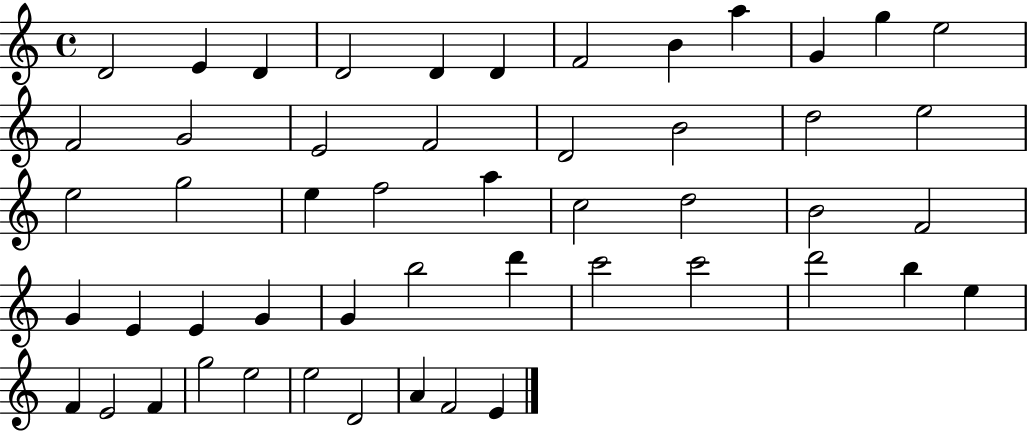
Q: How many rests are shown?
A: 0